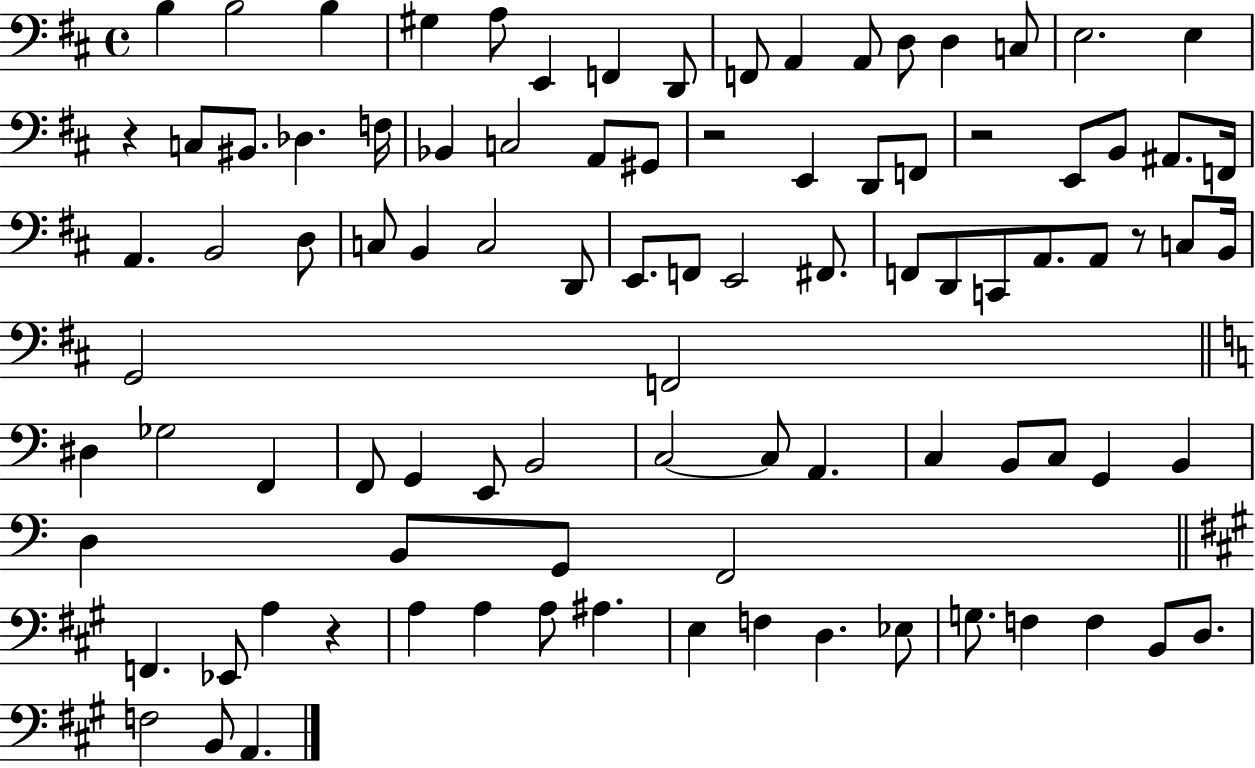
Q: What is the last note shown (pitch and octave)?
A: A2